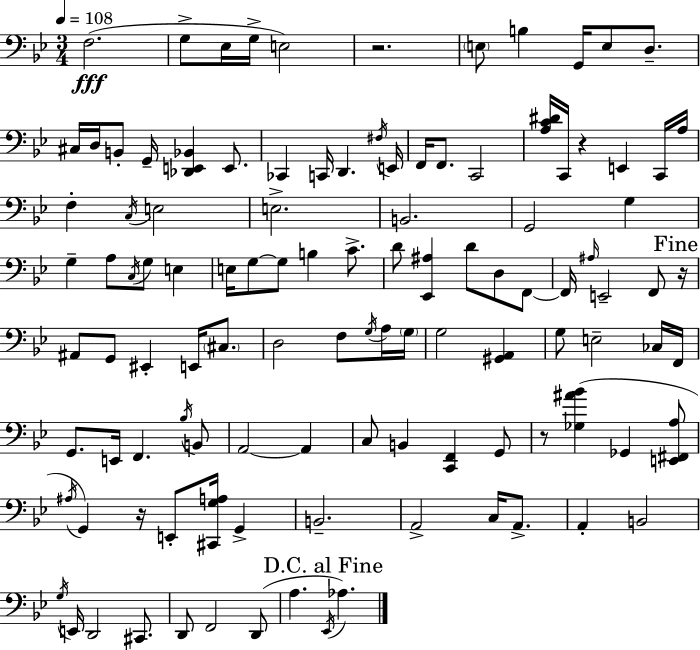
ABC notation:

X:1
T:
M:3/4
L:1/8
Q:1/4=108
K:Gm clef=bass
(!fff!F,6 | !accent!G, E,/2 !accent!G,/2 =E,4) | z6 | =E, =B,2 G,,/2 =E, !tenuto!D,3/2 |
^C,/2 D,/2 .=B,, !tenuto!G,,/2 [_D,,=E,,_B,,]2 =E,,3/2 | _C,,2 =C,,/2 D,,3 {/^F,/2} =E,,/2 | F,,/2 F,,3/2 C,,4 | [A,C^D]/2 C,,/2 z2 =E,,2 C,,/2 A,/2 |
.F,2 {/C,/2} =E,4 | !accent!=E,6 | =B,,6 | G,,4 G,2 |
!tenuto!G,2 A, {/C,/2} G, =E,2 | =E,/2 G,- G, =B,2 !accent!C3/2 | D [E,,^A,]2 D D, F,,- | F,,/2 {^A,/2} !tenuto!=E,,4 F,, z/2 "^Fine"|
^A,, G,, .^E,,2 =E,,/2 ^C,3/2 | D,4 F, {/G,/2} A,/2 G,/2 | G,4 [^G,,A,,]2 | G, !tenuto!=E,4 _C,/2 F,,/2 |
G,,3/2 =E,,/2 F,,3 {/B,/2} =B,, | A,,4- A,,2 | C, =B,,2 [C,,F,,]2 G,, | z ([_G,^AB]2 _G,,2 [=E,,^F,,=A,] |
{/^A,/2} G,,2) z/2 .=E,, [^C,,G,=A,]/2 !accent!G,,2 | !tenuto!=B,,6 | !accent!A,,4 C,/2 !accent!A,,3/2 | .A,,2 =B,,4 |
{/G,/2} =E,,/2 D,,4 ^C,,3/2 | D,, F,,4 (D,, | A,3 {/E,,/2} _A,3) "^D.C. al Fine"|]